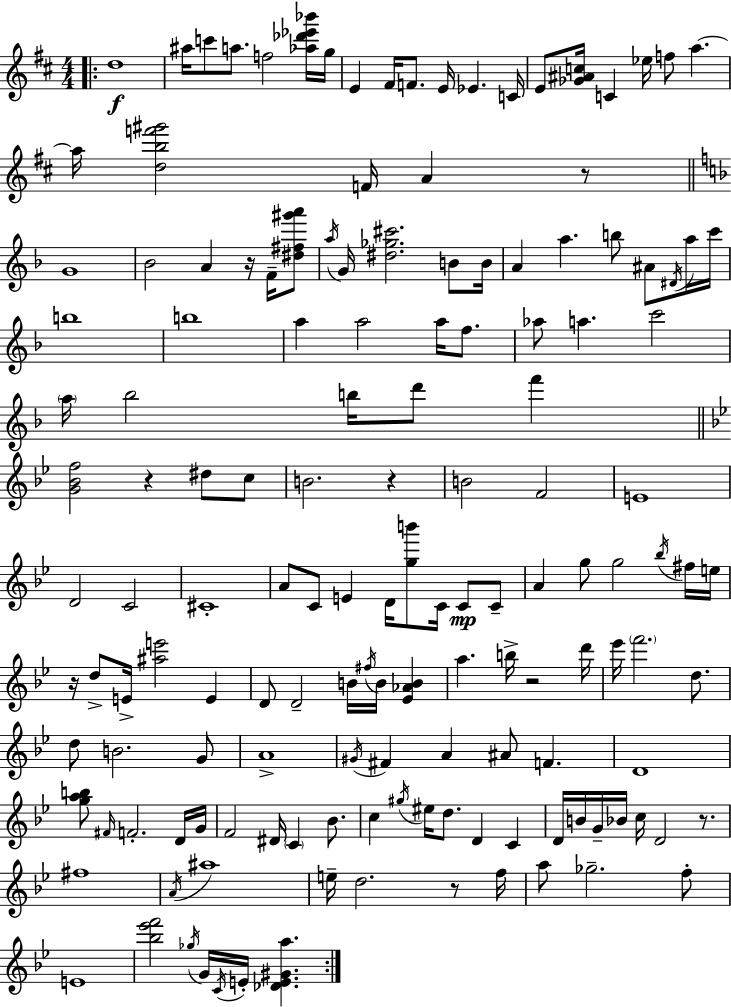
{
  \clef treble
  \numericTimeSignature
  \time 4/4
  \key d \major
  \repeat volta 2 { \bar ".|:" d''1\f | ais''16 c'''8 a''8. f''2 <aes'' des''' ees''' bes'''>16 g''16 | e'4 fis'16 f'8. e'16 ees'4. c'16 | e'8 <ges' ais' c''>16 c'4 ees''16 f''8 a''4.~ | \break a''16 <d'' b'' f''' gis'''>2 f'16 a'4 r8 | \bar "||" \break \key d \minor g'1 | bes'2 a'4 r16 f'16-- <dis'' fis'' gis''' a'''>8 | \acciaccatura { a''16 } g'16 <dis'' ges'' cis'''>2. b'8 b'16 | a'4 a''4. b''8 ais'8 \acciaccatura { dis'16 } a''16 c'''16 | \break b''1 | b''1 | a''4 a''2 a''16 f''8. | aes''8 a''4. c'''2 | \break \parenthesize a''16 bes''2 b''16 d'''8 f'''4 | \bar "||" \break \key g \minor <g' bes' f''>2 r4 dis''8 c''8 | b'2. r4 | b'2 f'2 | e'1 | \break d'2 c'2 | cis'1-. | a'8 c'8 e'4 d'16 <g'' b'''>8 c'16 c'8\mp c'8-- | a'4 g''8 g''2 \acciaccatura { bes''16 } fis''16 e''16 | \break r16 d''8-> e'16-> <ais'' e'''>2 e'4 | d'8 d'2-- b'16 \acciaccatura { fis''16 } b'16 <ees' aes' b'>4 | a''4. b''16-> r2 d'''16 | ees'''16 \parenthesize f'''2. d''8. | \break d''8 b'2. g'8 | a'1-> | \acciaccatura { gis'16 } fis'4 a'4 ais'8 f'4. | d'1 | \break <g'' a'' b''>8 \grace { fis'16 } f'2.-. d'16 g'16 | f'2 dis'16 \parenthesize c'4 bes'8. | c''4 \acciaccatura { gis''16 } eis''16 d''8. d'4 c'4 | d'16 b'16 g'16-- bes'16 c''16 d'2 r8. | \break fis''1 | \acciaccatura { a'16 } ais''1 | e''16-- d''2. r8 f''16 | a''8 ges''2.-- f''8-. | \break e'1 | <bes'' ees''' f'''>2 \acciaccatura { ges''16 } g'16 \acciaccatura { c'16 } e'16-. <des' e' gis' a''>4. | }
}